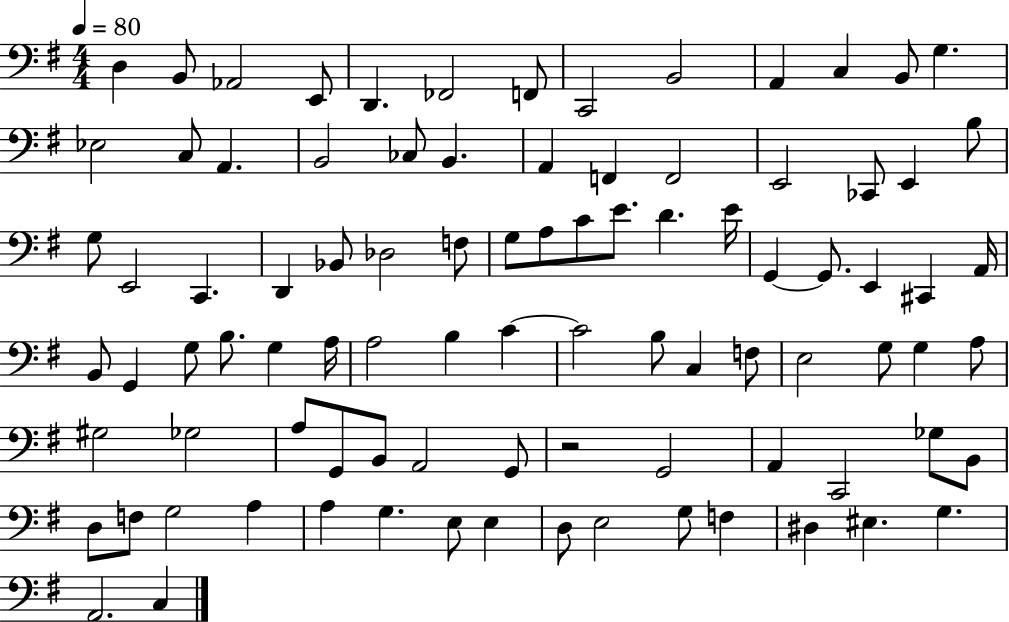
D3/q B2/e Ab2/h E2/e D2/q. Fb2/h F2/e C2/h B2/h A2/q C3/q B2/e G3/q. Eb3/h C3/e A2/q. B2/h Cb3/e B2/q. A2/q F2/q F2/h E2/h Cb2/e E2/q B3/e G3/e E2/h C2/q. D2/q Bb2/e Db3/h F3/e G3/e A3/e C4/e E4/e. D4/q. E4/s G2/q G2/e. E2/q C#2/q A2/s B2/e G2/q G3/e B3/e. G3/q A3/s A3/h B3/q C4/q C4/h B3/e C3/q F3/e E3/h G3/e G3/q A3/e G#3/h Gb3/h A3/e G2/e B2/e A2/h G2/e R/h G2/h A2/q C2/h Gb3/e B2/e D3/e F3/e G3/h A3/q A3/q G3/q. E3/e E3/q D3/e E3/h G3/e F3/q D#3/q E#3/q. G3/q. A2/h. C3/q